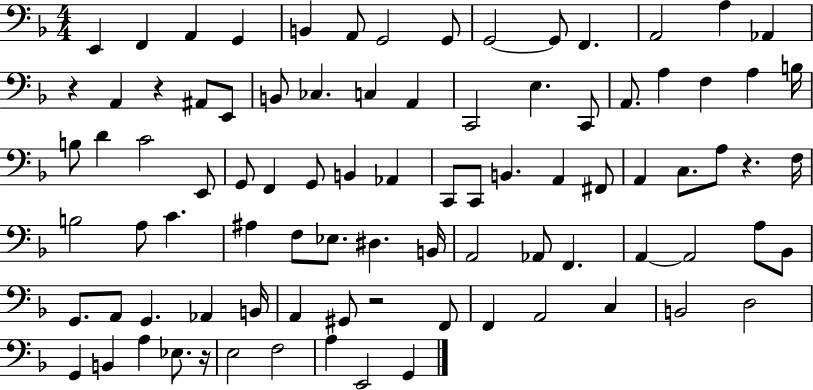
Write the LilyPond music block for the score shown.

{
  \clef bass
  \numericTimeSignature
  \time 4/4
  \key f \major
  e,4 f,4 a,4 g,4 | b,4 a,8 g,2 g,8 | g,2~ g,8 f,4. | a,2 a4 aes,4 | \break r4 a,4 r4 ais,8 e,8 | b,8 ces4. c4 a,4 | c,2 e4. c,8 | a,8. a4 f4 a4 b16 | \break b8 d'4 c'2 e,8 | g,8 f,4 g,8 b,4 aes,4 | c,8 c,8 b,4. a,4 fis,8 | a,4 c8. a8 r4. f16 | \break b2 a8 c'4. | ais4 f8 ees8. dis4. b,16 | a,2 aes,8 f,4. | a,4~ a,2 a8 bes,8 | \break g,8. a,8 g,4. aes,4 b,16 | a,4 gis,8 r2 f,8 | f,4 a,2 c4 | b,2 d2 | \break g,4 b,4 a4 ees8. r16 | e2 f2 | a4 e,2 g,4 | \bar "|."
}